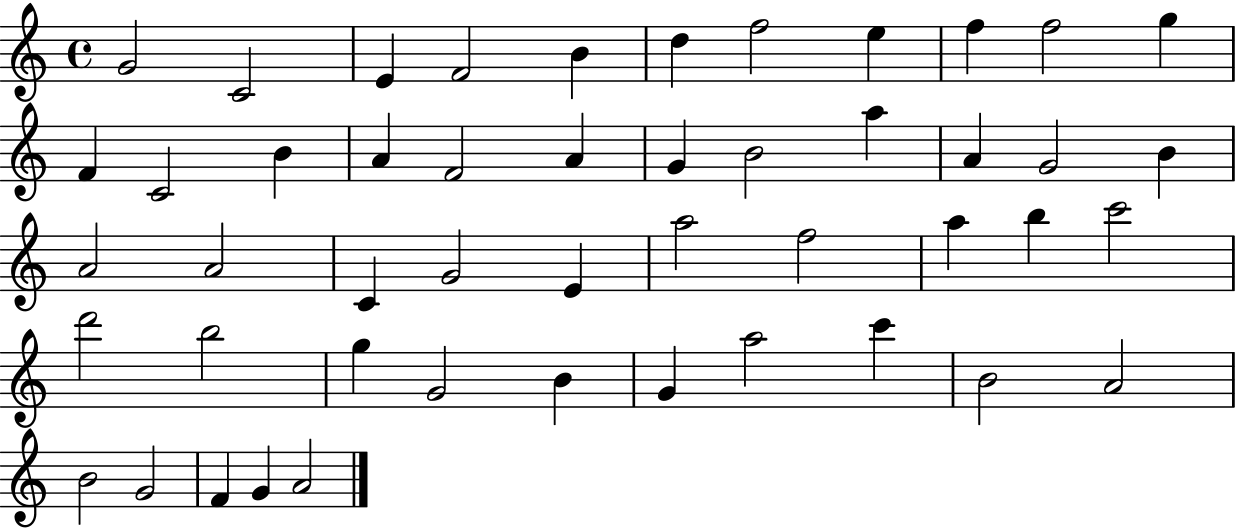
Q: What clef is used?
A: treble